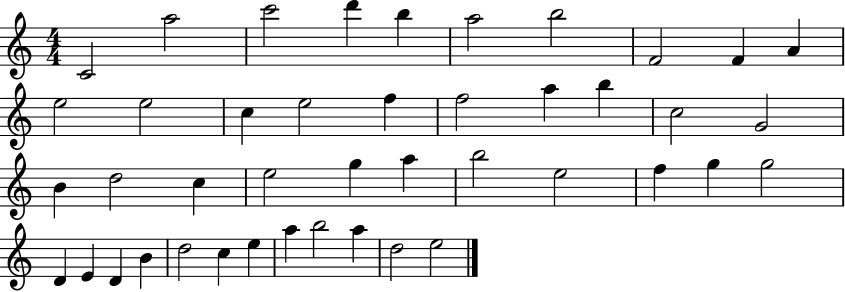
{
  \clef treble
  \numericTimeSignature
  \time 4/4
  \key c \major
  c'2 a''2 | c'''2 d'''4 b''4 | a''2 b''2 | f'2 f'4 a'4 | \break e''2 e''2 | c''4 e''2 f''4 | f''2 a''4 b''4 | c''2 g'2 | \break b'4 d''2 c''4 | e''2 g''4 a''4 | b''2 e''2 | f''4 g''4 g''2 | \break d'4 e'4 d'4 b'4 | d''2 c''4 e''4 | a''4 b''2 a''4 | d''2 e''2 | \break \bar "|."
}